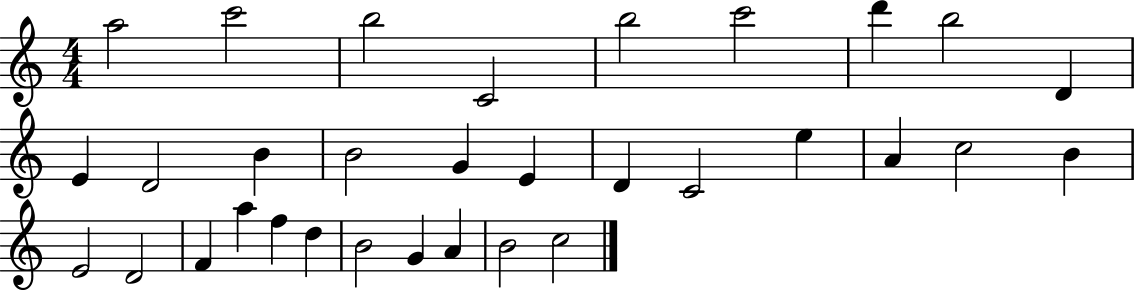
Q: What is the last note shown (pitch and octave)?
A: C5